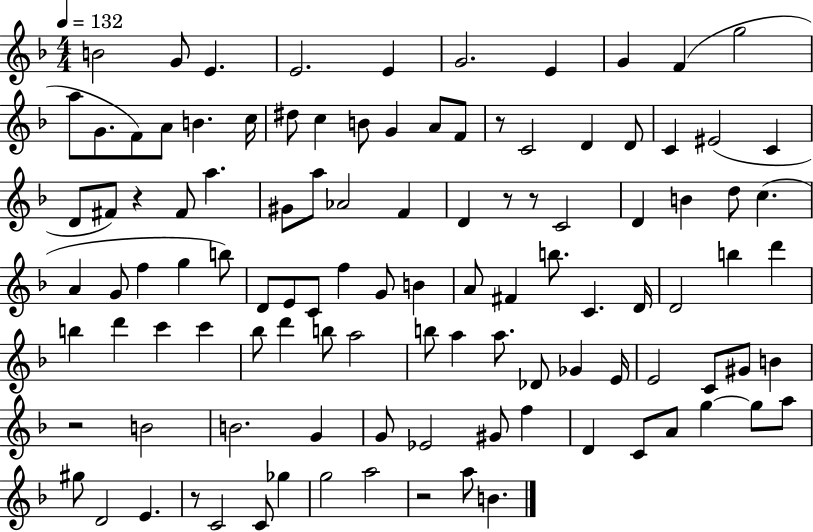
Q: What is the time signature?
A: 4/4